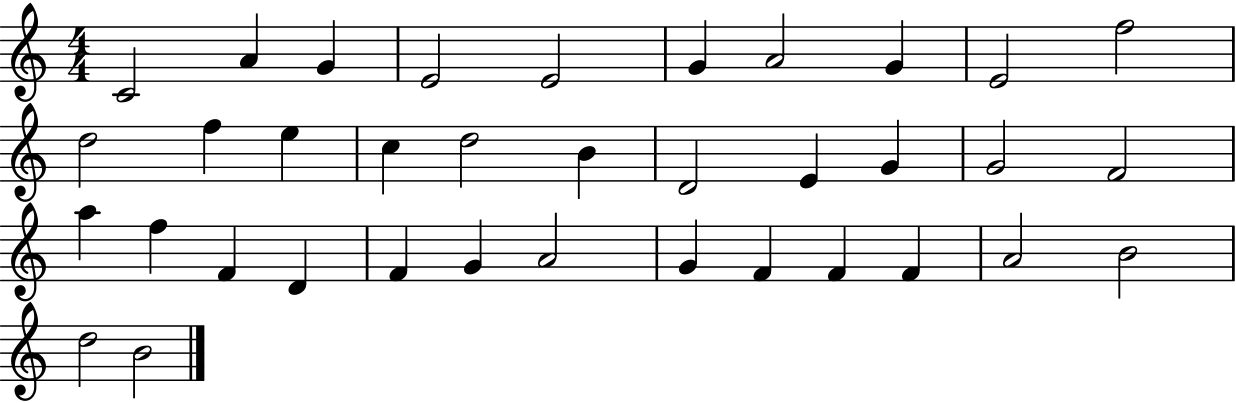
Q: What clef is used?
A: treble